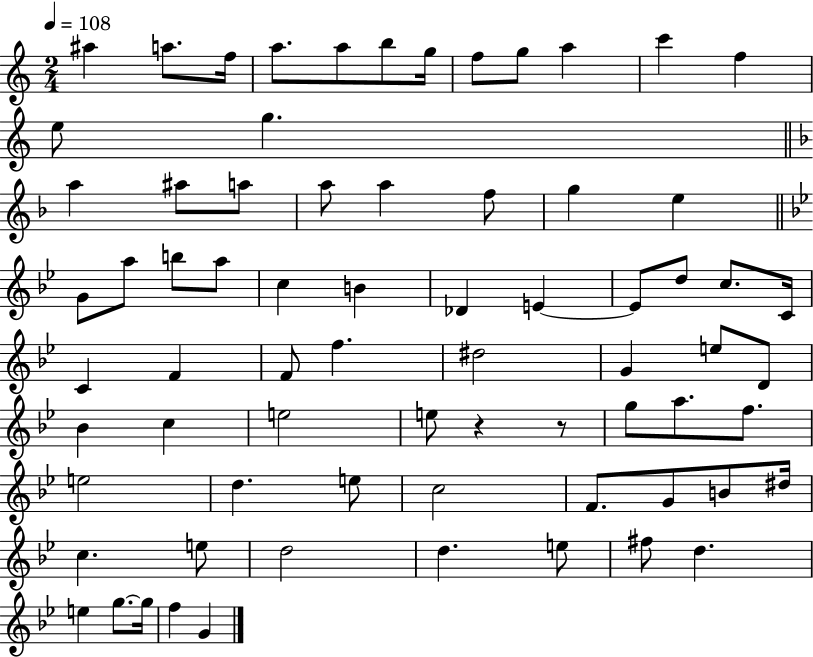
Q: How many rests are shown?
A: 2